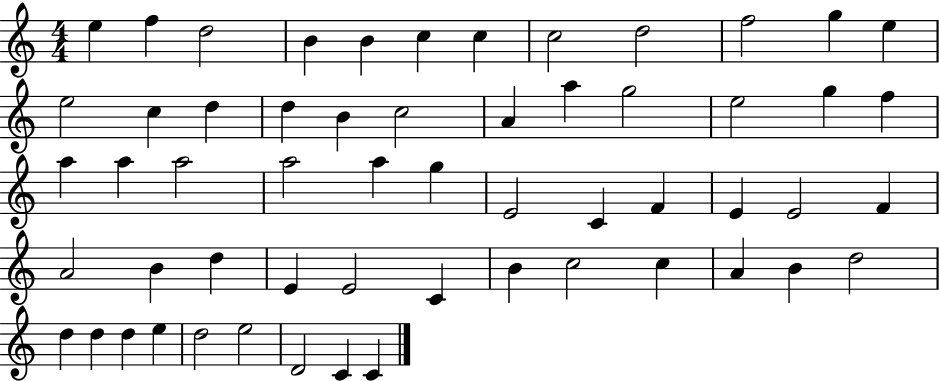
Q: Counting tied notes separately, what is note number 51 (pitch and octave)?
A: D5